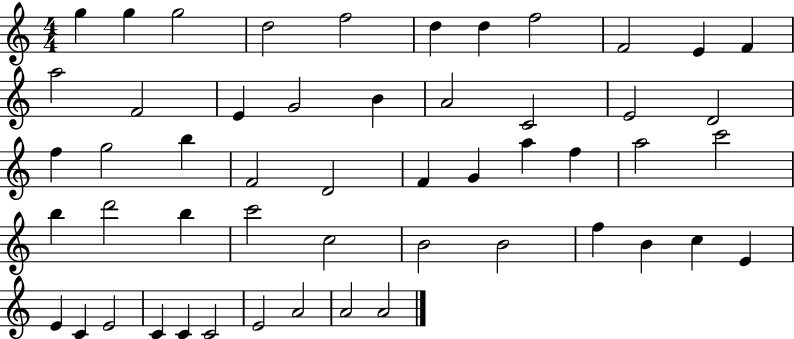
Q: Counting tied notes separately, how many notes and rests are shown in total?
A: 52